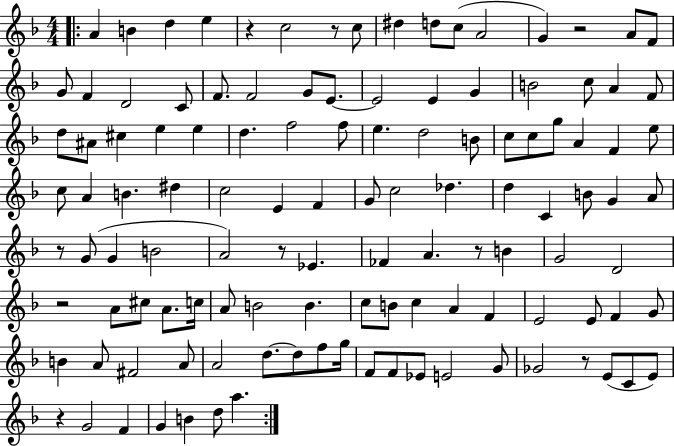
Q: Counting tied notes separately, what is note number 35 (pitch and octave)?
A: F5